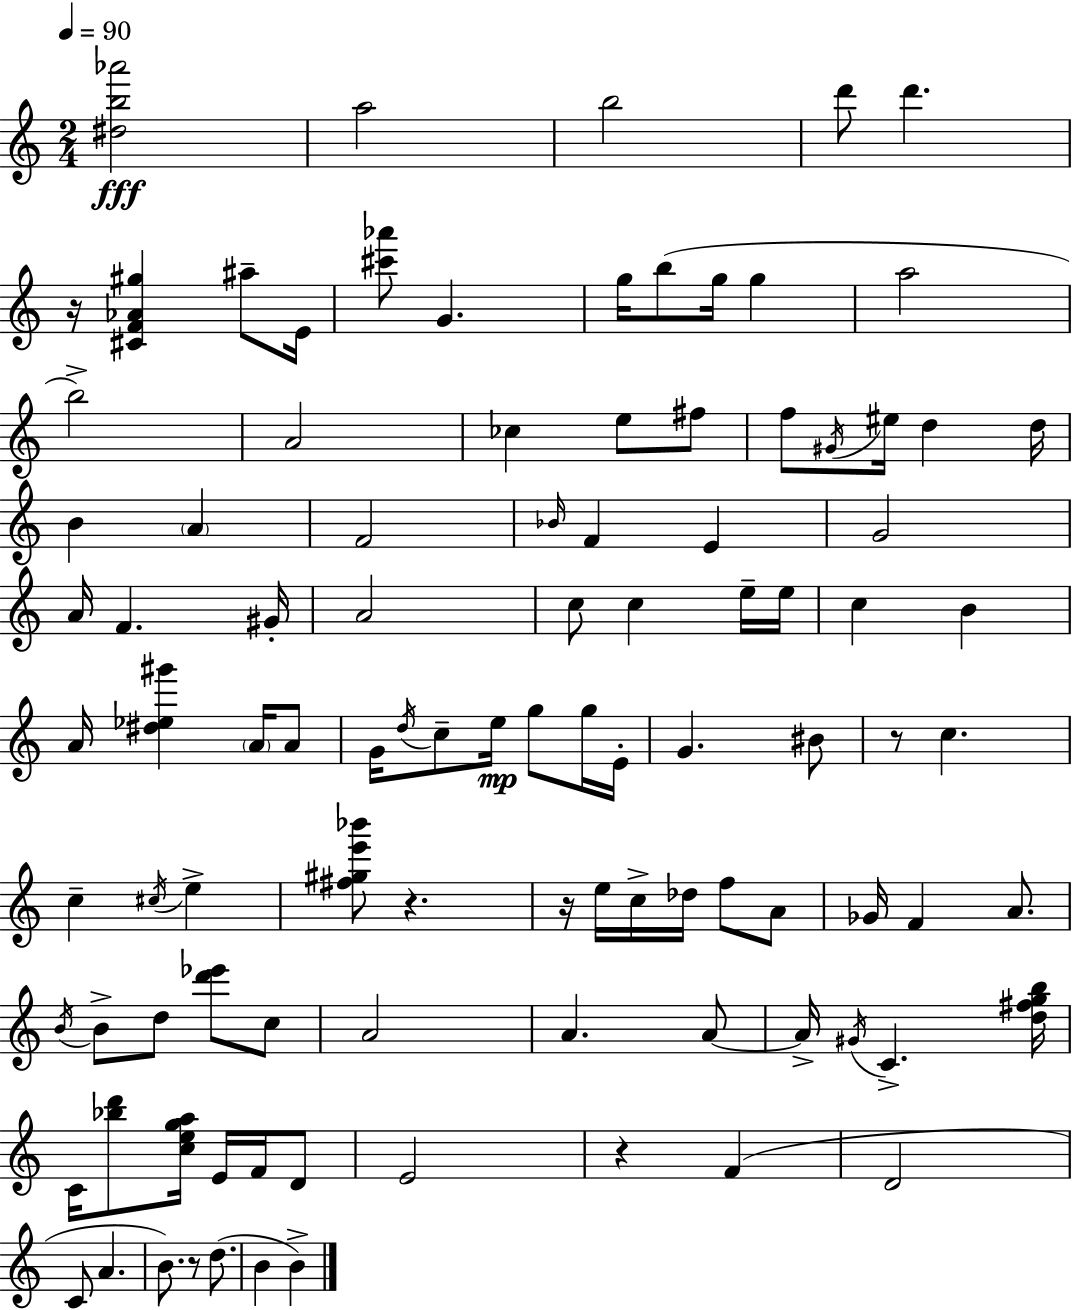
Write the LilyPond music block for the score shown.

{
  \clef treble
  \numericTimeSignature
  \time 2/4
  \key c \major
  \tempo 4 = 90
  <dis'' b'' aes'''>2\fff | a''2 | b''2 | d'''8 d'''4. | \break r16 <cis' f' aes' gis''>4 ais''8-- e'16 | <cis''' aes'''>8 g'4. | g''16 b''8( g''16 g''4 | a''2 | \break b''2->) | a'2 | ces''4 e''8 fis''8 | f''8 \acciaccatura { gis'16 } eis''16 d''4 d''16 | \break b'4 \parenthesize a'4 | f'2 | \grace { bes'16 } f'4 e'4 | g'2 | \break a'16 f'4. gis'16-. | a'2 | c''8 c''4 e''16-- e''16 | c''4 b'4 | \break a'16 <dis'' ees'' gis'''>4 \parenthesize a'16 a'8 | g'16 \acciaccatura { d''16 } c''8-- e''16\mp g''8 g''16 e'16-. | g'4. bis'8 | r8 c''4. | \break c''4-- \acciaccatura { cis''16 } e''4-> | <fis'' gis'' e''' bes'''>8 r4. | r16 e''16 c''16-> des''16 f''8 a'8 | ges'16 f'4 a'8. | \break \acciaccatura { b'16 } b'8-> d''8 <d''' ees'''>8 c''8 | a'2 | a'4. a'8~ | a'16-> \acciaccatura { gis'16 } c'4.-> <d'' fis'' g'' b''>16 | \break c'16 <bes'' d'''>8 <c'' e'' g'' a''>16 e'16 f'16 d'8 | e'2 | r4 f'4( | d'2 | \break c'8 a'4. | b'8.) r8 d''8.( | b'4 b'4->) | \bar "|."
}